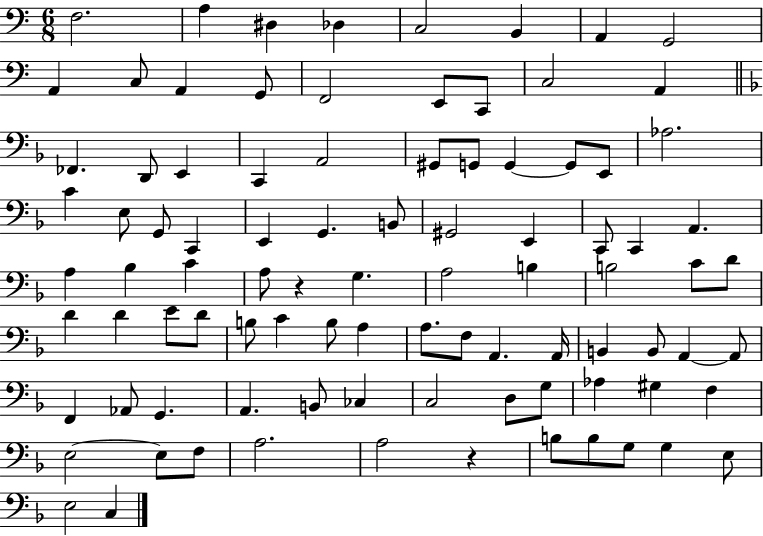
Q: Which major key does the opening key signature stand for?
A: C major